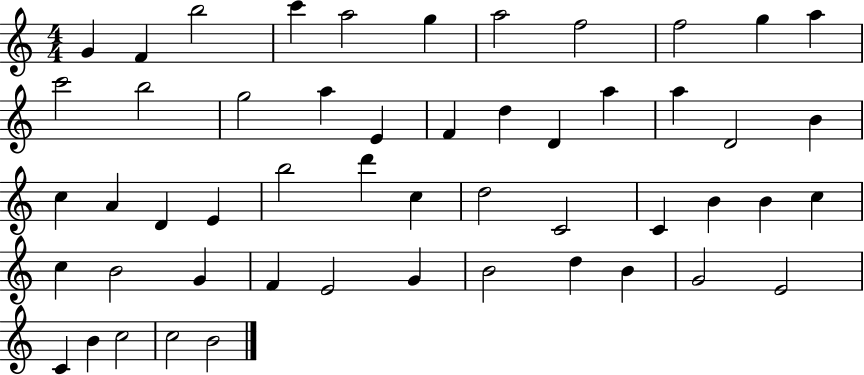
X:1
T:
M:4/4
L:1/8
K:C
G2 F2 b4 | c'2 a4 g2 | a4 f4 | f4 g2 a2 |
c'4 b4 | g4 a2 E2 | F2 d2 D2 a2 | a2 D4 B2 |
c2 A2 D2 E2 | b4 d'2 c2 | d4 C4 | C2 B2 B2 c2 |
c2 B4 G2 | F2 E4 G2 | B4 d2 B2 | G4 E4 |
C2 B2 c4 | c4 B4 |]